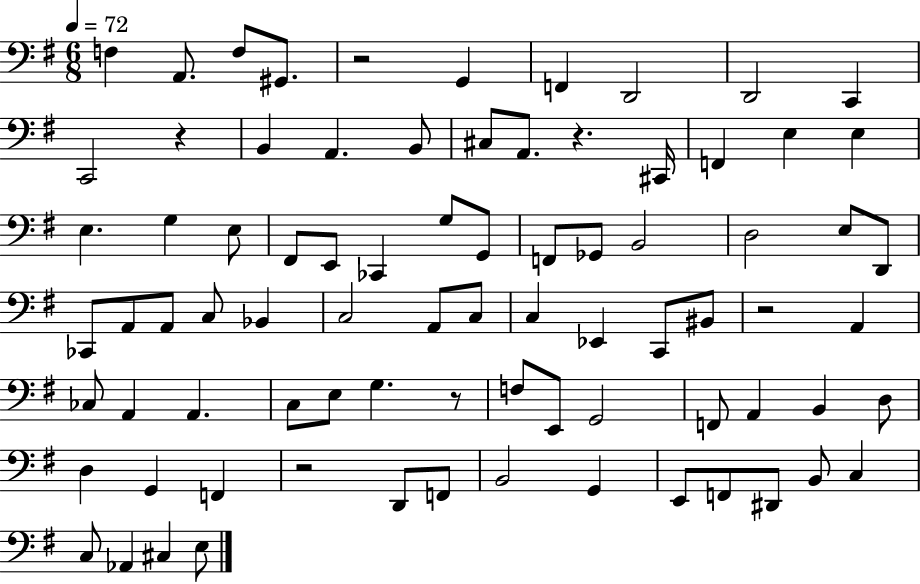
F3/q A2/e. F3/e G#2/e. R/h G2/q F2/q D2/h D2/h C2/q C2/h R/q B2/q A2/q. B2/e C#3/e A2/e. R/q. C#2/s F2/q E3/q E3/q E3/q. G3/q E3/e F#2/e E2/e Cb2/q G3/e G2/e F2/e Gb2/e B2/h D3/h E3/e D2/e Cb2/e A2/e A2/e C3/e Bb2/q C3/h A2/e C3/e C3/q Eb2/q C2/e B#2/e R/h A2/q Cb3/e A2/q A2/q. C3/e E3/e G3/q. R/e F3/e E2/e G2/h F2/e A2/q B2/q D3/e D3/q G2/q F2/q R/h D2/e F2/e B2/h G2/q E2/e F2/e D#2/e B2/e C3/q C3/e Ab2/q C#3/q E3/e